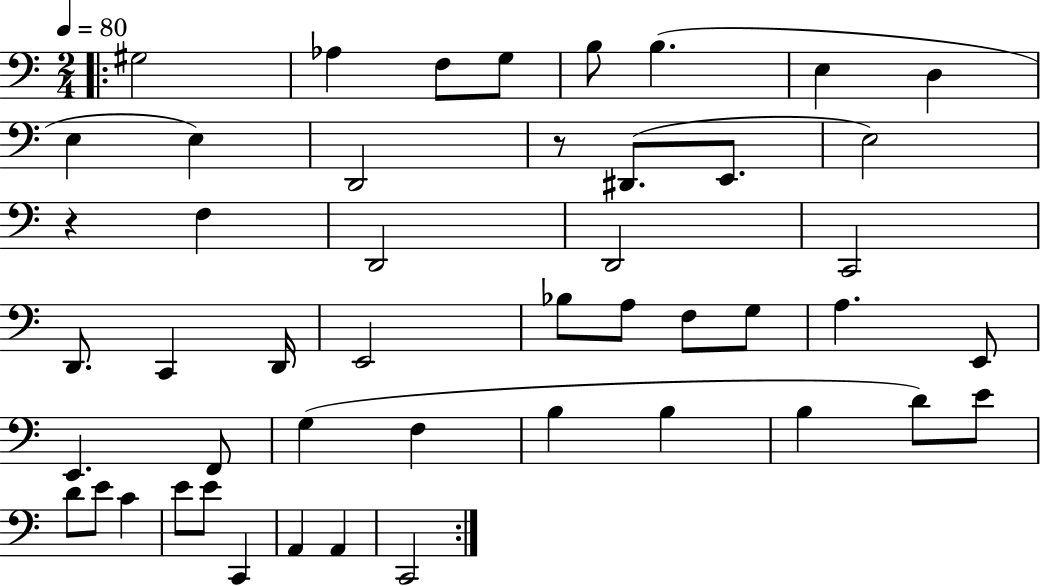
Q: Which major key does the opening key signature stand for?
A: C major